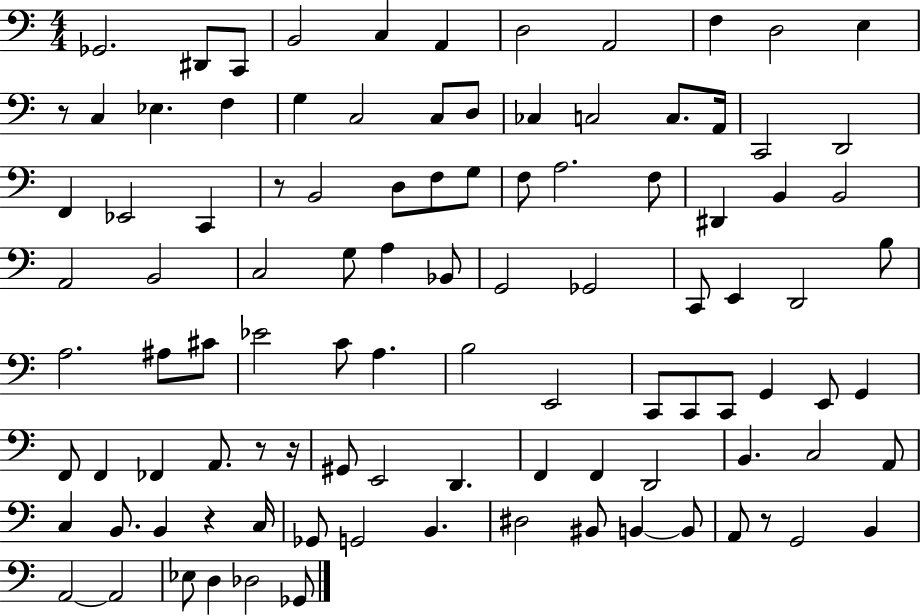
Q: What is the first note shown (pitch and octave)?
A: Gb2